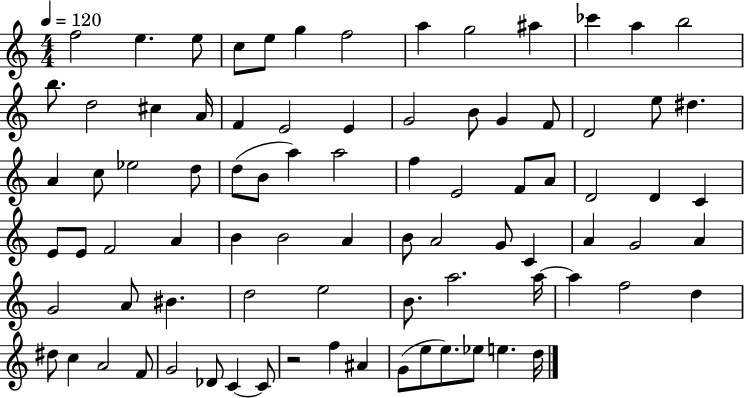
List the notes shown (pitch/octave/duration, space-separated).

F5/h E5/q. E5/e C5/e E5/e G5/q F5/h A5/q G5/h A#5/q Cb6/q A5/q B5/h B5/e. D5/h C#5/q A4/s F4/q E4/h E4/q G4/h B4/e G4/q F4/e D4/h E5/e D#5/q. A4/q C5/e Eb5/h D5/e D5/e B4/e A5/q A5/h F5/q E4/h F4/e A4/e D4/h D4/q C4/q E4/e E4/e F4/h A4/q B4/q B4/h A4/q B4/e A4/h G4/e C4/q A4/q G4/h A4/q G4/h A4/e B#4/q. D5/h E5/h B4/e. A5/h. A5/s A5/q F5/h D5/q D#5/e C5/q A4/h F4/e G4/h Db4/e C4/q C4/e R/h F5/q A#4/q G4/e E5/e E5/e. Eb5/e E5/q. D5/s